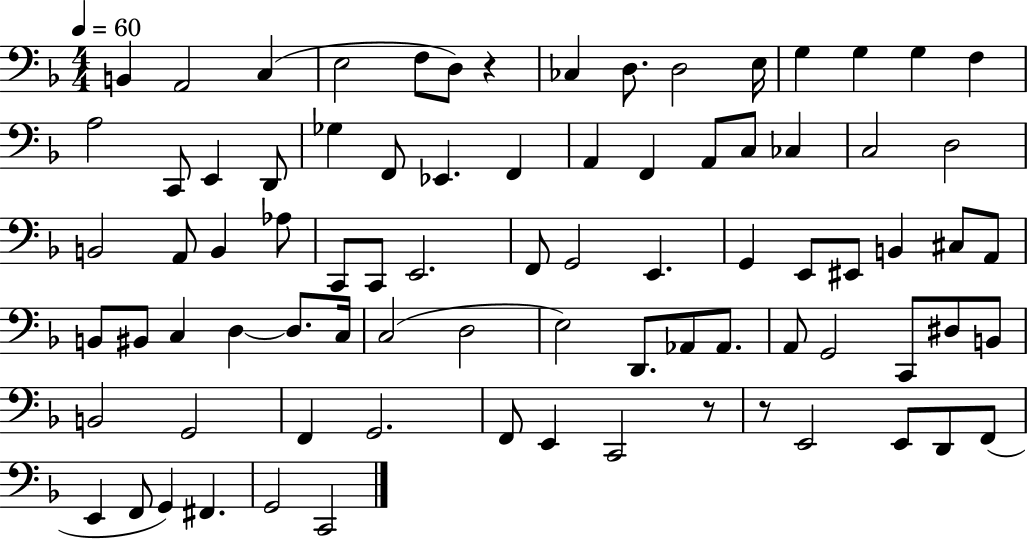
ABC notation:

X:1
T:
M:4/4
L:1/8
Q:1/4=60
K:F clef=bass
=B,,2 A,,4 (C,2 | E,4 F, D,) z2 | _C,2 D,3/2 D,4 E,/2 | G,2 G,2 G,2 F,2 |
A,4 C,, E,,2 D,, | _G,2 F,, _E,,3 F,,2 | A,,2 F,,2 A,, C, _C,2 | C,4 D,4 |
=B,,4 A,, =B,,2 _A, | C,, C,, E,,6 | F,, G,,4 E,,3 | G,,2 E,, ^E,, =B,,2 ^C, A,, |
=B,, ^B,, C,2 D,2- D,3/2 C,/2 | (C,4 D,4 | E,4) D,,3/2 _A,, _A,,3/2 | A,, G,,4 C,, ^D, =B,, |
=B,,4 G,,4 | F,,2 G,,6 | F,, E,,2 C,,4 z | z E,,4 E,, D,, (F,, |
E,,2 F,, G,,2) ^F,,3 | G,,4 C,,4 |]